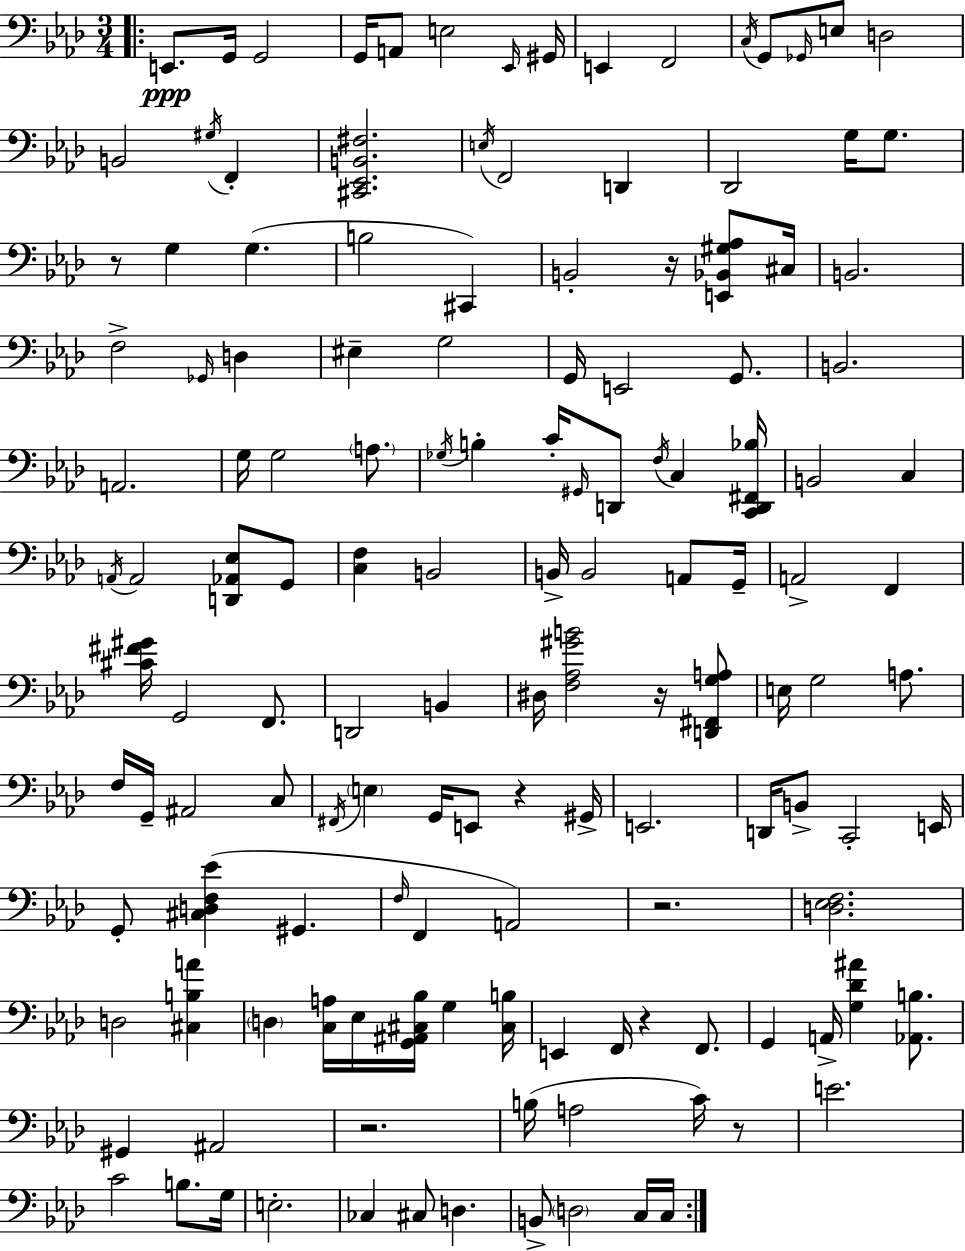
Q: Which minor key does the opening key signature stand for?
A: F minor